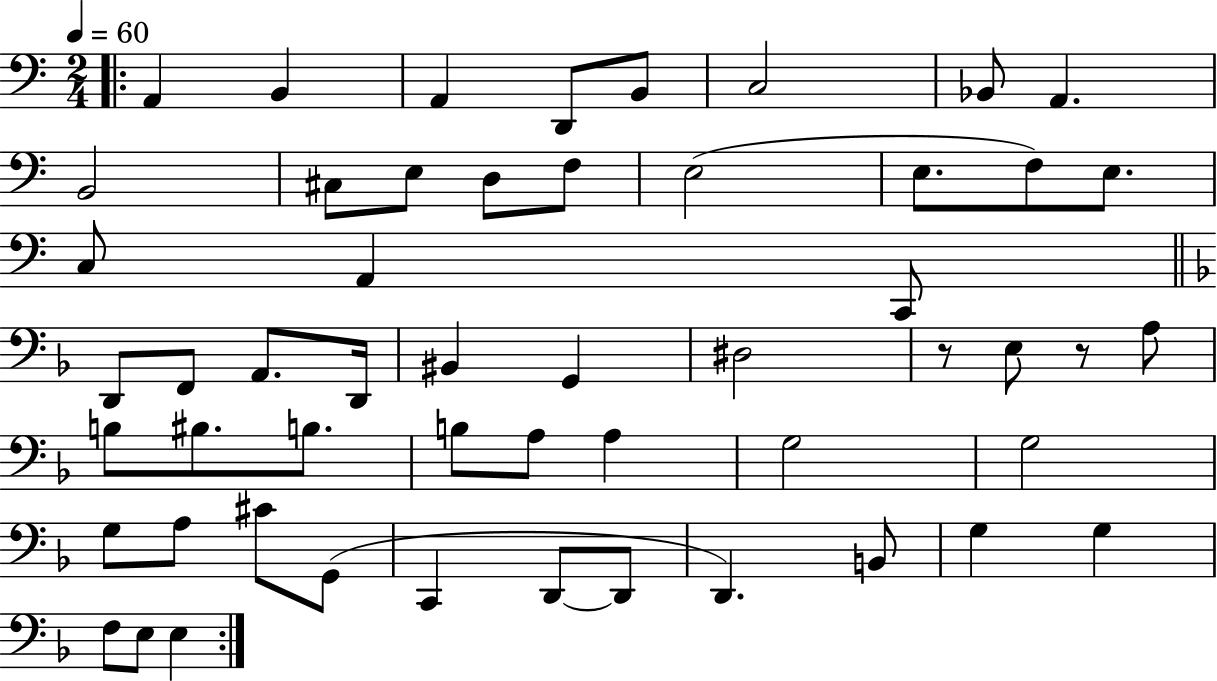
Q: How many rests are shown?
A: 2